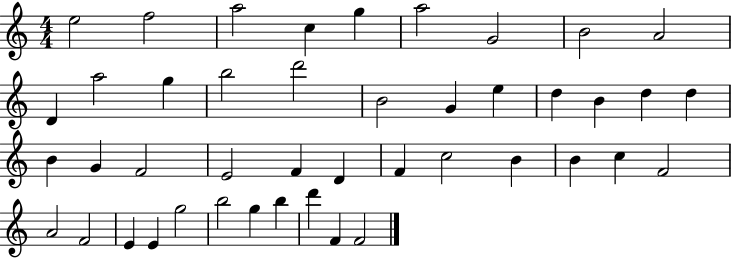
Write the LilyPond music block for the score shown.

{
  \clef treble
  \numericTimeSignature
  \time 4/4
  \key c \major
  e''2 f''2 | a''2 c''4 g''4 | a''2 g'2 | b'2 a'2 | \break d'4 a''2 g''4 | b''2 d'''2 | b'2 g'4 e''4 | d''4 b'4 d''4 d''4 | \break b'4 g'4 f'2 | e'2 f'4 d'4 | f'4 c''2 b'4 | b'4 c''4 f'2 | \break a'2 f'2 | e'4 e'4 g''2 | b''2 g''4 b''4 | d'''4 f'4 f'2 | \break \bar "|."
}